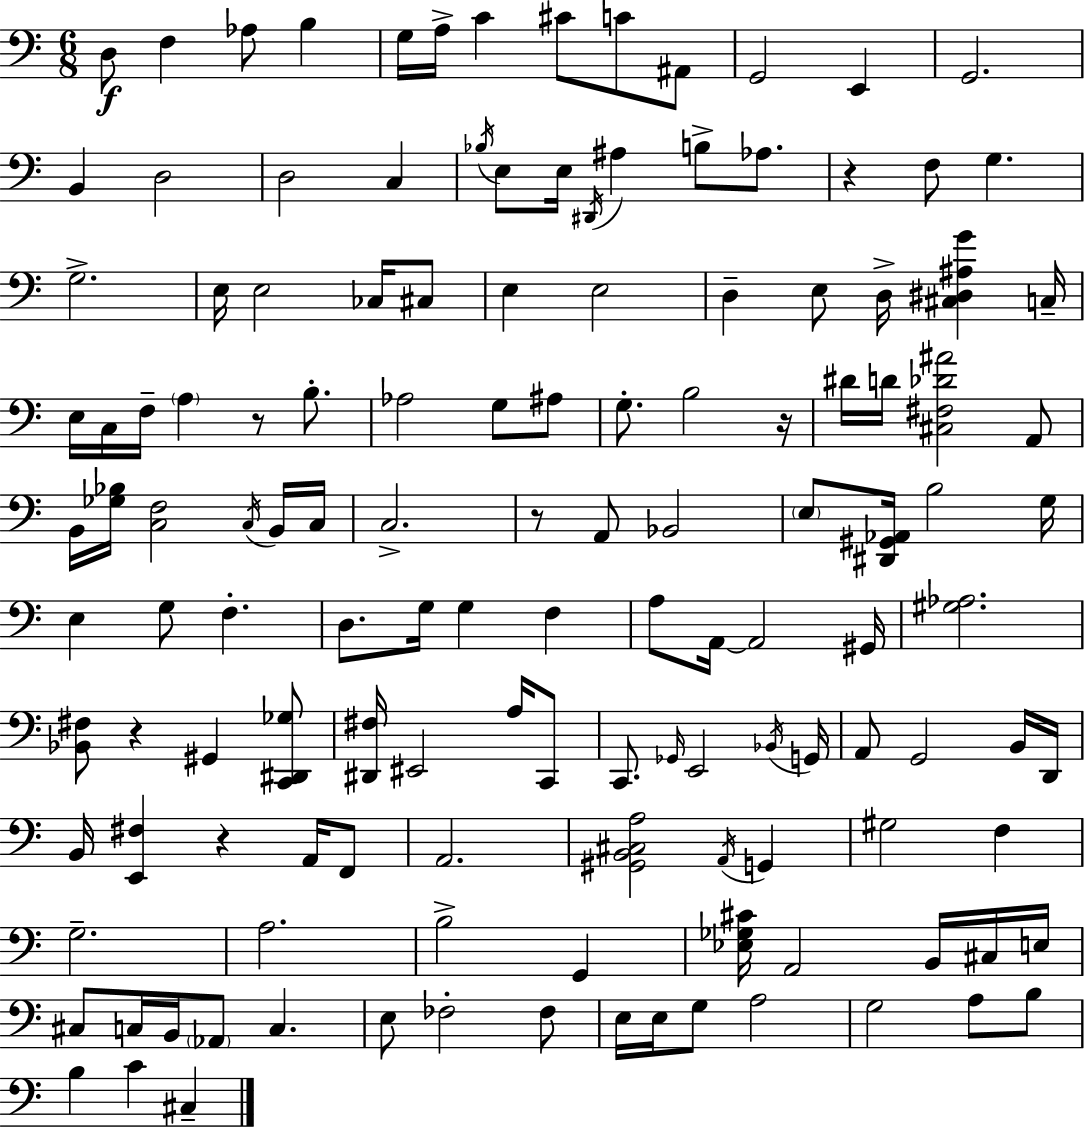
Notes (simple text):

D3/e F3/q Ab3/e B3/q G3/s A3/s C4/q C#4/e C4/e A#2/e G2/h E2/q G2/h. B2/q D3/h D3/h C3/q {Bb3/s} E3/e E3/s {D#2/s} A#3/q B3/e Ab3/e. R/q F3/e G3/q. G3/h. E3/s E3/h Cb3/s C#3/e E3/q E3/h D3/q E3/e D3/s [C#3,D#3,A#3,G4]/q C3/s E3/s C3/s F3/s A3/q R/e B3/e. Ab3/h G3/e A#3/e G3/e. B3/h R/s D#4/s D4/s [C#3,F#3,Db4,A#4]/h A2/e B2/s [Gb3,Bb3]/s [C3,F3]/h {C3/s} B2/s C3/s C3/h. R/e A2/e Bb2/h E3/e [D#2,G#2,Ab2]/s B3/h G3/s E3/q G3/e F3/q. D3/e. G3/s G3/q F3/q A3/e A2/s A2/h G#2/s [G#3,Ab3]/h. [Bb2,F#3]/e R/q G#2/q [C2,D#2,Gb3]/e [D#2,F#3]/s E#2/h A3/s C2/e C2/e. {Gb2/s} E2/h {Bb2/s} G2/s A2/e G2/h B2/s D2/s B2/s [E2,F#3]/q R/q A2/s F2/e A2/h. [G#2,B2,C#3,A3]/h {A2/s} G2/q G#3/h F3/q G3/h. A3/h. B3/h G2/q [Eb3,Gb3,C#4]/s A2/h B2/s C#3/s E3/s C#3/e C3/s B2/s Ab2/e C3/q. E3/e Fb3/h Fb3/e E3/s E3/s G3/e A3/h G3/h A3/e B3/e B3/q C4/q C#3/q